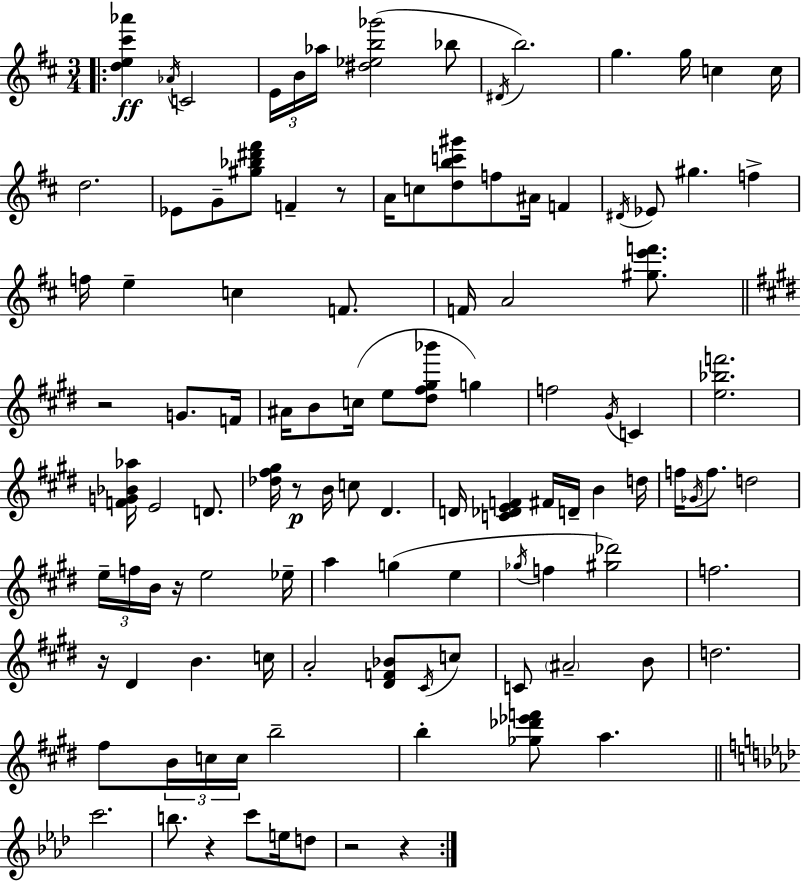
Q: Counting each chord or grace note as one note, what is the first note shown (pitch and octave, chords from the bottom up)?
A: [D5,E5,C#6,Ab6]